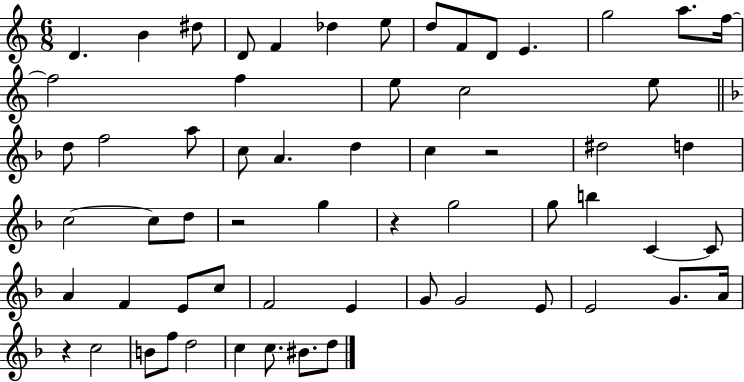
{
  \clef treble
  \numericTimeSignature
  \time 6/8
  \key c \major
  d'4. b'4 dis''8 | d'8 f'4 des''4 e''8 | d''8 f'8 d'8 e'4. | g''2 a''8. f''16~ | \break f''2 f''4 | e''8 c''2 e''8 | \bar "||" \break \key d \minor d''8 f''2 a''8 | c''8 a'4. d''4 | c''4 r2 | dis''2 d''4 | \break c''2~ c''8 d''8 | r2 g''4 | r4 g''2 | g''8 b''4 c'4~ c'8 | \break a'4 f'4 e'8 c''8 | f'2 e'4 | g'8 g'2 e'8 | e'2 g'8. a'16 | \break r4 c''2 | b'8 f''8 d''2 | c''4 c''8. bis'8. d''8 | \bar "|."
}